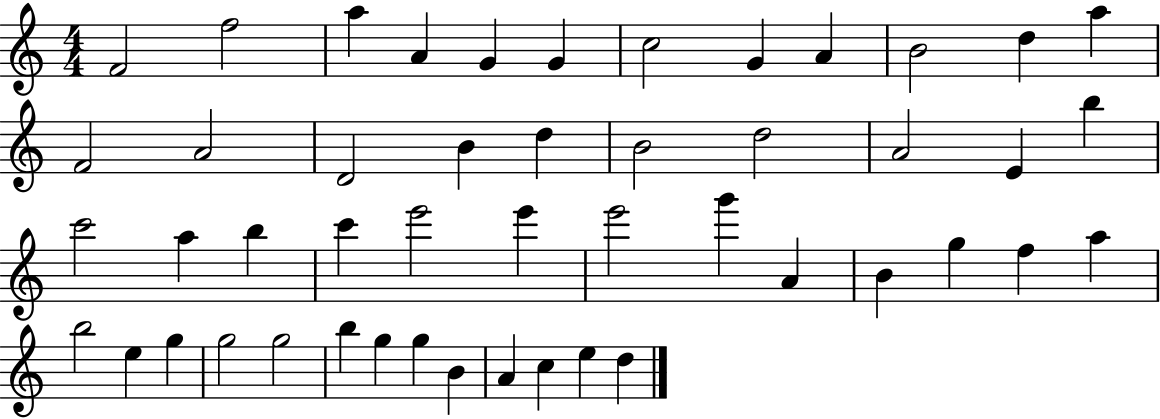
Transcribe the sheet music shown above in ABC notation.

X:1
T:
M:4/4
L:1/8
K:C
F4 f4 | a2 A2 G2 G2 | c4 G2 A2 | B4 d2 a2 |
F4 A4 | D4 B2 d2 | B4 d4 | A4 E2 b2 |
c'4 a2 b2 | c'2 e'4 e'2 | e'4 g'2 A2 | B2 g2 f2 a2 |
b4 e2 g2 | g4 g4 | b2 g2 g2 B2 | A2 c2 e2 d2 |]